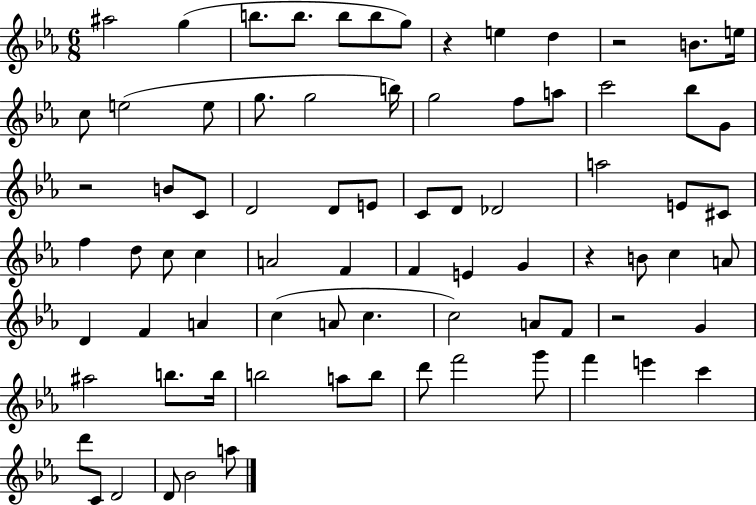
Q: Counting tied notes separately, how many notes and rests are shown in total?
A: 79